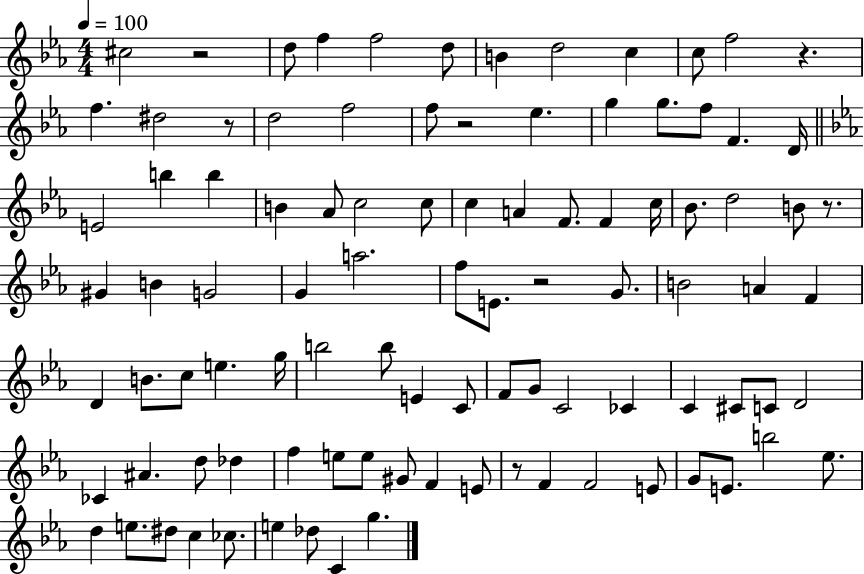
C#5/h R/h D5/e F5/q F5/h D5/e B4/q D5/h C5/q C5/e F5/h R/q. F5/q. D#5/h R/e D5/h F5/h F5/e R/h Eb5/q. G5/q G5/e. F5/e F4/q. D4/s E4/h B5/q B5/q B4/q Ab4/e C5/h C5/e C5/q A4/q F4/e. F4/q C5/s Bb4/e. D5/h B4/e R/e. G#4/q B4/q G4/h G4/q A5/h. F5/e E4/e. R/h G4/e. B4/h A4/q F4/q D4/q B4/e. C5/e E5/q. G5/s B5/h B5/e E4/q C4/e F4/e G4/e C4/h Cb4/q C4/q C#4/e C4/e D4/h Cb4/q A#4/q. D5/e Db5/q F5/q E5/e E5/e G#4/e F4/q E4/e R/e F4/q F4/h E4/e G4/e E4/e. B5/h Eb5/e. D5/q E5/e. D#5/e C5/q Cb5/e. E5/q Db5/e C4/q G5/q.